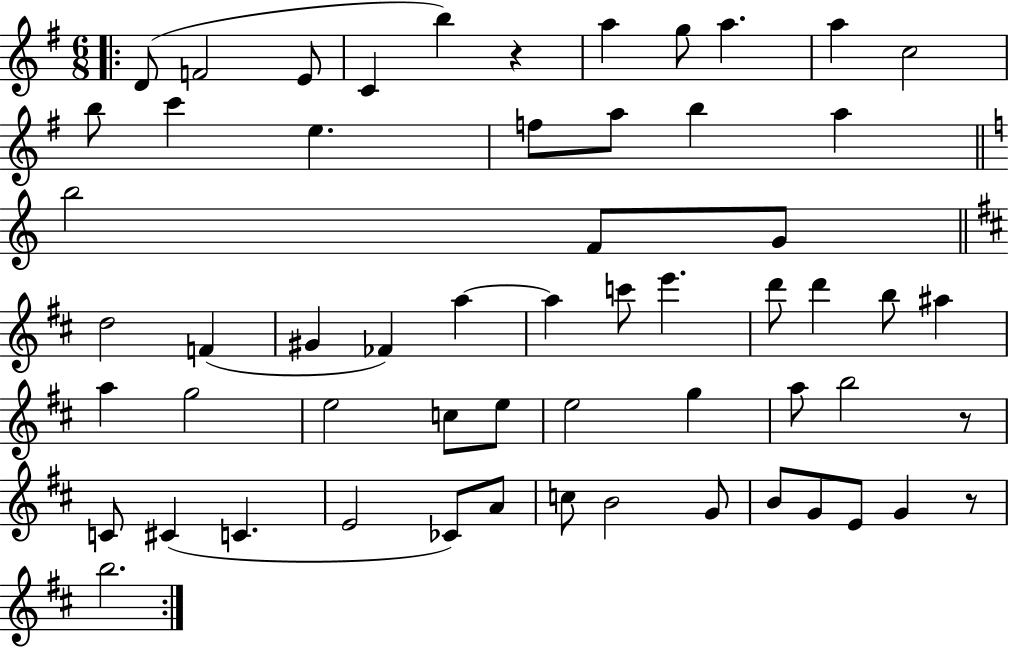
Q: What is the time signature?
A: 6/8